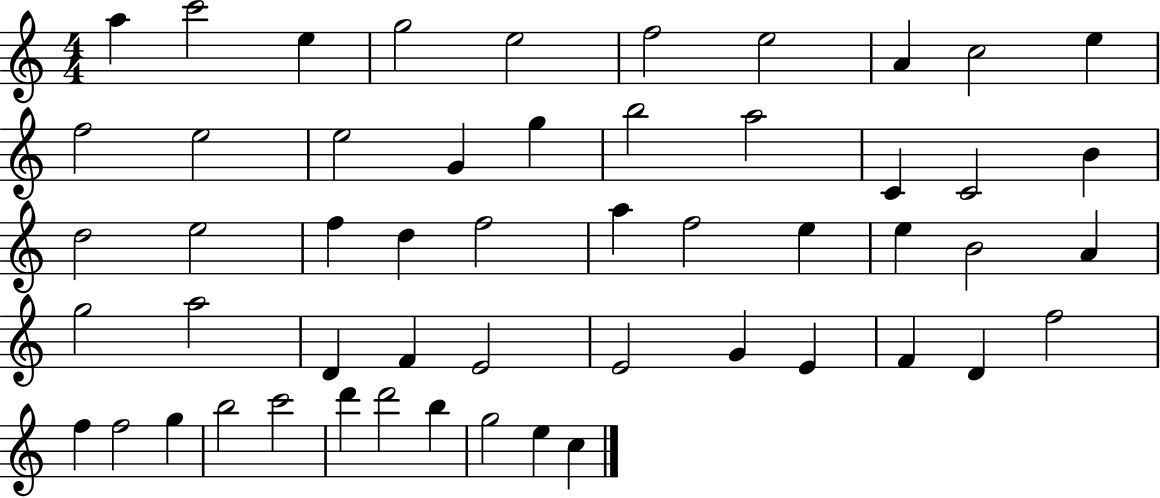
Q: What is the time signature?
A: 4/4